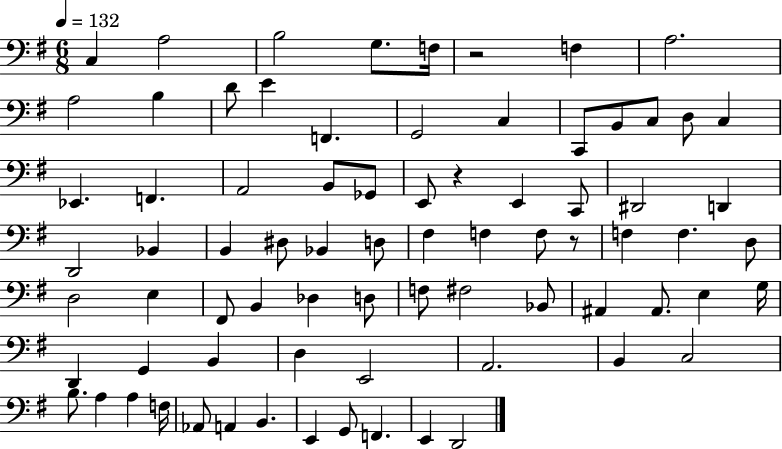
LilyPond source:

{
  \clef bass
  \numericTimeSignature
  \time 6/8
  \key g \major
  \tempo 4 = 132
  c4 a2 | b2 g8. f16 | r2 f4 | a2. | \break a2 b4 | d'8 e'4 f,4. | g,2 c4 | c,8 b,8 c8 d8 c4 | \break ees,4. f,4. | a,2 b,8 ges,8 | e,8 r4 e,4 c,8 | dis,2 d,4 | \break d,2 bes,4 | b,4 dis8 bes,4 d8 | fis4 f4 f8 r8 | f4 f4. d8 | \break d2 e4 | fis,8 b,4 des4 d8 | f8 fis2 bes,8 | ais,4 ais,8. e4 g16 | \break d,4 g,4 b,4 | d4 e,2 | a,2. | b,4 c2 | \break b8. a4 a4 f16 | aes,8 a,4 b,4. | e,4 g,8 f,4. | e,4 d,2 | \break \bar "|."
}